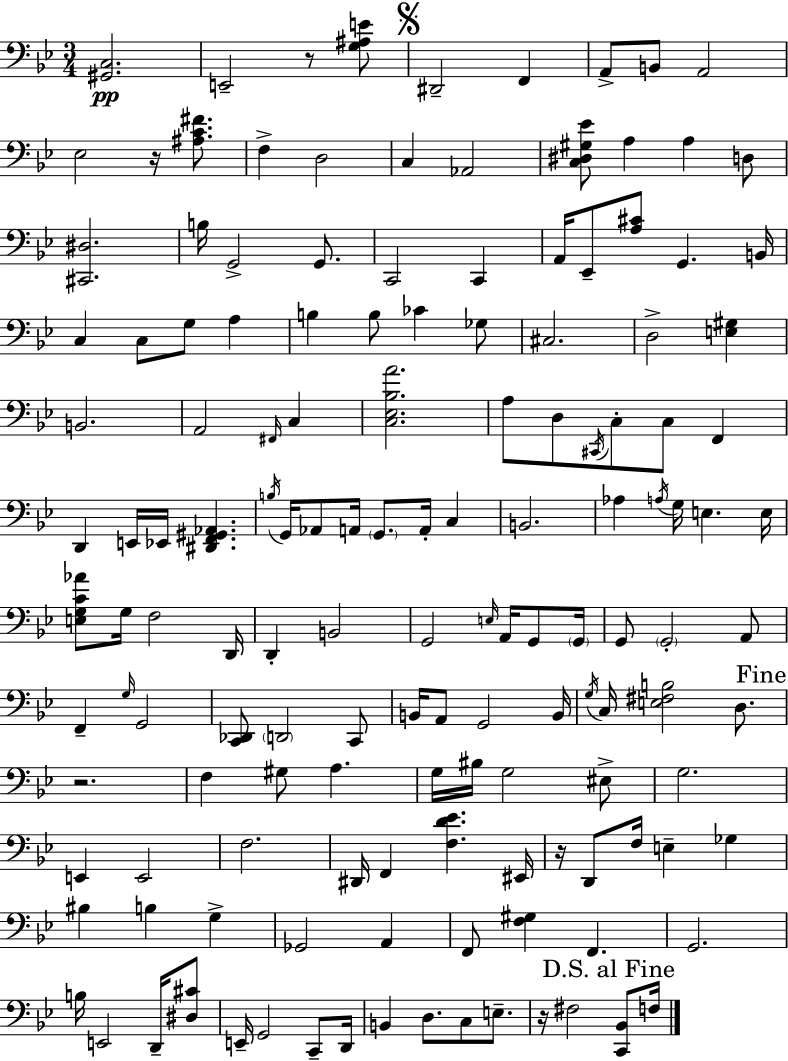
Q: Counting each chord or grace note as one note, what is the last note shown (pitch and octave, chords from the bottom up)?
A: F3